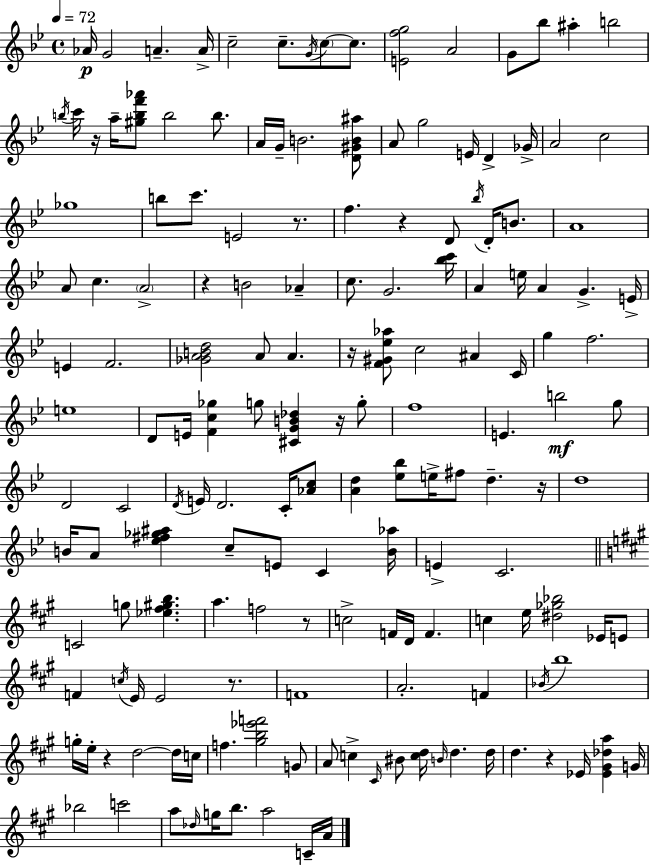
X:1
T:
M:C
L:1/8
Q:1/4=72
K:Bb
!p!_A/2 G4 !tenuto!=A3 !accent!=A/2 | !tenuto!c4 !tenuto!c3/2 {/G/2} c- c3/2 | [=Efg]4 A4 | G b .^a2 =b4 |
{/=b/2} c'/2 z/2 !tenuto!a/2 [^g=bf'_a'] =b4 =b3/2 | A/2 !tenuto!G/2 =B6 [D^G=B^a] | A g4 =E/2 !accent!D2 !accent!_G/2 | A4 c4 |
_g8 | =b c'3/2 =E4 z3/2 | f3 z2 D {/b/2} .D/2 =B3/2 | A8 |
A c3 !accent!A4 | z2 =B4 !tenuto!_A2 | c3/2 G6 [bc']/2 | A2 =e/2 A2 !accent!G3 !accent!=E/2 |
=E2 F6 | [_GA=Bd]4 A A3 | z/2 [F^Ge_a] c4 ^A2 C/2 | g2 f6 |
=e8 | D =E/2 [Fc_g]2 =g [^C=G=B_d]2 z/2 .=g | f8 | =E3 !mf!=b4 g |
D4 C4 | {/D/2} =E/2 D6 .C/2 [_Ac] | [Ad]2 [eb] !accent!=e/2 ^f !tenuto!d3 z/2 | d8 |
=B/2 A [e^f_g^a]2 !tenuto!c =E C2 [=B_a]/2 | !accent!=E2 C6 ||
K:A
=C4 =g [_ef^gb]3 | a3 =f4 z | !accent!=c4 =F/2 D/2 =F3 | =c2 e/2 [^d_g_b]4 _E/2 =E |
=F2 {/=c/2} E/2 E4 z3/2 | =F8 | .A6 =F2 | {/_B/2} =b8 |
.=g/2 .e/2 z2 d4- d/2 =c/2 | =f3 [gb_e'=f']4 =G | A !accent!=c2 {^C/2} ^B [=cd]/2 {=B/2} d3 d/2 | d3 z2 _E/2 [_EG_da]2 =G/2 |
_b4 =c'4 | a {_d/2} =g/2 b3/2 a4 !tenuto!=C/2 A/2 |]